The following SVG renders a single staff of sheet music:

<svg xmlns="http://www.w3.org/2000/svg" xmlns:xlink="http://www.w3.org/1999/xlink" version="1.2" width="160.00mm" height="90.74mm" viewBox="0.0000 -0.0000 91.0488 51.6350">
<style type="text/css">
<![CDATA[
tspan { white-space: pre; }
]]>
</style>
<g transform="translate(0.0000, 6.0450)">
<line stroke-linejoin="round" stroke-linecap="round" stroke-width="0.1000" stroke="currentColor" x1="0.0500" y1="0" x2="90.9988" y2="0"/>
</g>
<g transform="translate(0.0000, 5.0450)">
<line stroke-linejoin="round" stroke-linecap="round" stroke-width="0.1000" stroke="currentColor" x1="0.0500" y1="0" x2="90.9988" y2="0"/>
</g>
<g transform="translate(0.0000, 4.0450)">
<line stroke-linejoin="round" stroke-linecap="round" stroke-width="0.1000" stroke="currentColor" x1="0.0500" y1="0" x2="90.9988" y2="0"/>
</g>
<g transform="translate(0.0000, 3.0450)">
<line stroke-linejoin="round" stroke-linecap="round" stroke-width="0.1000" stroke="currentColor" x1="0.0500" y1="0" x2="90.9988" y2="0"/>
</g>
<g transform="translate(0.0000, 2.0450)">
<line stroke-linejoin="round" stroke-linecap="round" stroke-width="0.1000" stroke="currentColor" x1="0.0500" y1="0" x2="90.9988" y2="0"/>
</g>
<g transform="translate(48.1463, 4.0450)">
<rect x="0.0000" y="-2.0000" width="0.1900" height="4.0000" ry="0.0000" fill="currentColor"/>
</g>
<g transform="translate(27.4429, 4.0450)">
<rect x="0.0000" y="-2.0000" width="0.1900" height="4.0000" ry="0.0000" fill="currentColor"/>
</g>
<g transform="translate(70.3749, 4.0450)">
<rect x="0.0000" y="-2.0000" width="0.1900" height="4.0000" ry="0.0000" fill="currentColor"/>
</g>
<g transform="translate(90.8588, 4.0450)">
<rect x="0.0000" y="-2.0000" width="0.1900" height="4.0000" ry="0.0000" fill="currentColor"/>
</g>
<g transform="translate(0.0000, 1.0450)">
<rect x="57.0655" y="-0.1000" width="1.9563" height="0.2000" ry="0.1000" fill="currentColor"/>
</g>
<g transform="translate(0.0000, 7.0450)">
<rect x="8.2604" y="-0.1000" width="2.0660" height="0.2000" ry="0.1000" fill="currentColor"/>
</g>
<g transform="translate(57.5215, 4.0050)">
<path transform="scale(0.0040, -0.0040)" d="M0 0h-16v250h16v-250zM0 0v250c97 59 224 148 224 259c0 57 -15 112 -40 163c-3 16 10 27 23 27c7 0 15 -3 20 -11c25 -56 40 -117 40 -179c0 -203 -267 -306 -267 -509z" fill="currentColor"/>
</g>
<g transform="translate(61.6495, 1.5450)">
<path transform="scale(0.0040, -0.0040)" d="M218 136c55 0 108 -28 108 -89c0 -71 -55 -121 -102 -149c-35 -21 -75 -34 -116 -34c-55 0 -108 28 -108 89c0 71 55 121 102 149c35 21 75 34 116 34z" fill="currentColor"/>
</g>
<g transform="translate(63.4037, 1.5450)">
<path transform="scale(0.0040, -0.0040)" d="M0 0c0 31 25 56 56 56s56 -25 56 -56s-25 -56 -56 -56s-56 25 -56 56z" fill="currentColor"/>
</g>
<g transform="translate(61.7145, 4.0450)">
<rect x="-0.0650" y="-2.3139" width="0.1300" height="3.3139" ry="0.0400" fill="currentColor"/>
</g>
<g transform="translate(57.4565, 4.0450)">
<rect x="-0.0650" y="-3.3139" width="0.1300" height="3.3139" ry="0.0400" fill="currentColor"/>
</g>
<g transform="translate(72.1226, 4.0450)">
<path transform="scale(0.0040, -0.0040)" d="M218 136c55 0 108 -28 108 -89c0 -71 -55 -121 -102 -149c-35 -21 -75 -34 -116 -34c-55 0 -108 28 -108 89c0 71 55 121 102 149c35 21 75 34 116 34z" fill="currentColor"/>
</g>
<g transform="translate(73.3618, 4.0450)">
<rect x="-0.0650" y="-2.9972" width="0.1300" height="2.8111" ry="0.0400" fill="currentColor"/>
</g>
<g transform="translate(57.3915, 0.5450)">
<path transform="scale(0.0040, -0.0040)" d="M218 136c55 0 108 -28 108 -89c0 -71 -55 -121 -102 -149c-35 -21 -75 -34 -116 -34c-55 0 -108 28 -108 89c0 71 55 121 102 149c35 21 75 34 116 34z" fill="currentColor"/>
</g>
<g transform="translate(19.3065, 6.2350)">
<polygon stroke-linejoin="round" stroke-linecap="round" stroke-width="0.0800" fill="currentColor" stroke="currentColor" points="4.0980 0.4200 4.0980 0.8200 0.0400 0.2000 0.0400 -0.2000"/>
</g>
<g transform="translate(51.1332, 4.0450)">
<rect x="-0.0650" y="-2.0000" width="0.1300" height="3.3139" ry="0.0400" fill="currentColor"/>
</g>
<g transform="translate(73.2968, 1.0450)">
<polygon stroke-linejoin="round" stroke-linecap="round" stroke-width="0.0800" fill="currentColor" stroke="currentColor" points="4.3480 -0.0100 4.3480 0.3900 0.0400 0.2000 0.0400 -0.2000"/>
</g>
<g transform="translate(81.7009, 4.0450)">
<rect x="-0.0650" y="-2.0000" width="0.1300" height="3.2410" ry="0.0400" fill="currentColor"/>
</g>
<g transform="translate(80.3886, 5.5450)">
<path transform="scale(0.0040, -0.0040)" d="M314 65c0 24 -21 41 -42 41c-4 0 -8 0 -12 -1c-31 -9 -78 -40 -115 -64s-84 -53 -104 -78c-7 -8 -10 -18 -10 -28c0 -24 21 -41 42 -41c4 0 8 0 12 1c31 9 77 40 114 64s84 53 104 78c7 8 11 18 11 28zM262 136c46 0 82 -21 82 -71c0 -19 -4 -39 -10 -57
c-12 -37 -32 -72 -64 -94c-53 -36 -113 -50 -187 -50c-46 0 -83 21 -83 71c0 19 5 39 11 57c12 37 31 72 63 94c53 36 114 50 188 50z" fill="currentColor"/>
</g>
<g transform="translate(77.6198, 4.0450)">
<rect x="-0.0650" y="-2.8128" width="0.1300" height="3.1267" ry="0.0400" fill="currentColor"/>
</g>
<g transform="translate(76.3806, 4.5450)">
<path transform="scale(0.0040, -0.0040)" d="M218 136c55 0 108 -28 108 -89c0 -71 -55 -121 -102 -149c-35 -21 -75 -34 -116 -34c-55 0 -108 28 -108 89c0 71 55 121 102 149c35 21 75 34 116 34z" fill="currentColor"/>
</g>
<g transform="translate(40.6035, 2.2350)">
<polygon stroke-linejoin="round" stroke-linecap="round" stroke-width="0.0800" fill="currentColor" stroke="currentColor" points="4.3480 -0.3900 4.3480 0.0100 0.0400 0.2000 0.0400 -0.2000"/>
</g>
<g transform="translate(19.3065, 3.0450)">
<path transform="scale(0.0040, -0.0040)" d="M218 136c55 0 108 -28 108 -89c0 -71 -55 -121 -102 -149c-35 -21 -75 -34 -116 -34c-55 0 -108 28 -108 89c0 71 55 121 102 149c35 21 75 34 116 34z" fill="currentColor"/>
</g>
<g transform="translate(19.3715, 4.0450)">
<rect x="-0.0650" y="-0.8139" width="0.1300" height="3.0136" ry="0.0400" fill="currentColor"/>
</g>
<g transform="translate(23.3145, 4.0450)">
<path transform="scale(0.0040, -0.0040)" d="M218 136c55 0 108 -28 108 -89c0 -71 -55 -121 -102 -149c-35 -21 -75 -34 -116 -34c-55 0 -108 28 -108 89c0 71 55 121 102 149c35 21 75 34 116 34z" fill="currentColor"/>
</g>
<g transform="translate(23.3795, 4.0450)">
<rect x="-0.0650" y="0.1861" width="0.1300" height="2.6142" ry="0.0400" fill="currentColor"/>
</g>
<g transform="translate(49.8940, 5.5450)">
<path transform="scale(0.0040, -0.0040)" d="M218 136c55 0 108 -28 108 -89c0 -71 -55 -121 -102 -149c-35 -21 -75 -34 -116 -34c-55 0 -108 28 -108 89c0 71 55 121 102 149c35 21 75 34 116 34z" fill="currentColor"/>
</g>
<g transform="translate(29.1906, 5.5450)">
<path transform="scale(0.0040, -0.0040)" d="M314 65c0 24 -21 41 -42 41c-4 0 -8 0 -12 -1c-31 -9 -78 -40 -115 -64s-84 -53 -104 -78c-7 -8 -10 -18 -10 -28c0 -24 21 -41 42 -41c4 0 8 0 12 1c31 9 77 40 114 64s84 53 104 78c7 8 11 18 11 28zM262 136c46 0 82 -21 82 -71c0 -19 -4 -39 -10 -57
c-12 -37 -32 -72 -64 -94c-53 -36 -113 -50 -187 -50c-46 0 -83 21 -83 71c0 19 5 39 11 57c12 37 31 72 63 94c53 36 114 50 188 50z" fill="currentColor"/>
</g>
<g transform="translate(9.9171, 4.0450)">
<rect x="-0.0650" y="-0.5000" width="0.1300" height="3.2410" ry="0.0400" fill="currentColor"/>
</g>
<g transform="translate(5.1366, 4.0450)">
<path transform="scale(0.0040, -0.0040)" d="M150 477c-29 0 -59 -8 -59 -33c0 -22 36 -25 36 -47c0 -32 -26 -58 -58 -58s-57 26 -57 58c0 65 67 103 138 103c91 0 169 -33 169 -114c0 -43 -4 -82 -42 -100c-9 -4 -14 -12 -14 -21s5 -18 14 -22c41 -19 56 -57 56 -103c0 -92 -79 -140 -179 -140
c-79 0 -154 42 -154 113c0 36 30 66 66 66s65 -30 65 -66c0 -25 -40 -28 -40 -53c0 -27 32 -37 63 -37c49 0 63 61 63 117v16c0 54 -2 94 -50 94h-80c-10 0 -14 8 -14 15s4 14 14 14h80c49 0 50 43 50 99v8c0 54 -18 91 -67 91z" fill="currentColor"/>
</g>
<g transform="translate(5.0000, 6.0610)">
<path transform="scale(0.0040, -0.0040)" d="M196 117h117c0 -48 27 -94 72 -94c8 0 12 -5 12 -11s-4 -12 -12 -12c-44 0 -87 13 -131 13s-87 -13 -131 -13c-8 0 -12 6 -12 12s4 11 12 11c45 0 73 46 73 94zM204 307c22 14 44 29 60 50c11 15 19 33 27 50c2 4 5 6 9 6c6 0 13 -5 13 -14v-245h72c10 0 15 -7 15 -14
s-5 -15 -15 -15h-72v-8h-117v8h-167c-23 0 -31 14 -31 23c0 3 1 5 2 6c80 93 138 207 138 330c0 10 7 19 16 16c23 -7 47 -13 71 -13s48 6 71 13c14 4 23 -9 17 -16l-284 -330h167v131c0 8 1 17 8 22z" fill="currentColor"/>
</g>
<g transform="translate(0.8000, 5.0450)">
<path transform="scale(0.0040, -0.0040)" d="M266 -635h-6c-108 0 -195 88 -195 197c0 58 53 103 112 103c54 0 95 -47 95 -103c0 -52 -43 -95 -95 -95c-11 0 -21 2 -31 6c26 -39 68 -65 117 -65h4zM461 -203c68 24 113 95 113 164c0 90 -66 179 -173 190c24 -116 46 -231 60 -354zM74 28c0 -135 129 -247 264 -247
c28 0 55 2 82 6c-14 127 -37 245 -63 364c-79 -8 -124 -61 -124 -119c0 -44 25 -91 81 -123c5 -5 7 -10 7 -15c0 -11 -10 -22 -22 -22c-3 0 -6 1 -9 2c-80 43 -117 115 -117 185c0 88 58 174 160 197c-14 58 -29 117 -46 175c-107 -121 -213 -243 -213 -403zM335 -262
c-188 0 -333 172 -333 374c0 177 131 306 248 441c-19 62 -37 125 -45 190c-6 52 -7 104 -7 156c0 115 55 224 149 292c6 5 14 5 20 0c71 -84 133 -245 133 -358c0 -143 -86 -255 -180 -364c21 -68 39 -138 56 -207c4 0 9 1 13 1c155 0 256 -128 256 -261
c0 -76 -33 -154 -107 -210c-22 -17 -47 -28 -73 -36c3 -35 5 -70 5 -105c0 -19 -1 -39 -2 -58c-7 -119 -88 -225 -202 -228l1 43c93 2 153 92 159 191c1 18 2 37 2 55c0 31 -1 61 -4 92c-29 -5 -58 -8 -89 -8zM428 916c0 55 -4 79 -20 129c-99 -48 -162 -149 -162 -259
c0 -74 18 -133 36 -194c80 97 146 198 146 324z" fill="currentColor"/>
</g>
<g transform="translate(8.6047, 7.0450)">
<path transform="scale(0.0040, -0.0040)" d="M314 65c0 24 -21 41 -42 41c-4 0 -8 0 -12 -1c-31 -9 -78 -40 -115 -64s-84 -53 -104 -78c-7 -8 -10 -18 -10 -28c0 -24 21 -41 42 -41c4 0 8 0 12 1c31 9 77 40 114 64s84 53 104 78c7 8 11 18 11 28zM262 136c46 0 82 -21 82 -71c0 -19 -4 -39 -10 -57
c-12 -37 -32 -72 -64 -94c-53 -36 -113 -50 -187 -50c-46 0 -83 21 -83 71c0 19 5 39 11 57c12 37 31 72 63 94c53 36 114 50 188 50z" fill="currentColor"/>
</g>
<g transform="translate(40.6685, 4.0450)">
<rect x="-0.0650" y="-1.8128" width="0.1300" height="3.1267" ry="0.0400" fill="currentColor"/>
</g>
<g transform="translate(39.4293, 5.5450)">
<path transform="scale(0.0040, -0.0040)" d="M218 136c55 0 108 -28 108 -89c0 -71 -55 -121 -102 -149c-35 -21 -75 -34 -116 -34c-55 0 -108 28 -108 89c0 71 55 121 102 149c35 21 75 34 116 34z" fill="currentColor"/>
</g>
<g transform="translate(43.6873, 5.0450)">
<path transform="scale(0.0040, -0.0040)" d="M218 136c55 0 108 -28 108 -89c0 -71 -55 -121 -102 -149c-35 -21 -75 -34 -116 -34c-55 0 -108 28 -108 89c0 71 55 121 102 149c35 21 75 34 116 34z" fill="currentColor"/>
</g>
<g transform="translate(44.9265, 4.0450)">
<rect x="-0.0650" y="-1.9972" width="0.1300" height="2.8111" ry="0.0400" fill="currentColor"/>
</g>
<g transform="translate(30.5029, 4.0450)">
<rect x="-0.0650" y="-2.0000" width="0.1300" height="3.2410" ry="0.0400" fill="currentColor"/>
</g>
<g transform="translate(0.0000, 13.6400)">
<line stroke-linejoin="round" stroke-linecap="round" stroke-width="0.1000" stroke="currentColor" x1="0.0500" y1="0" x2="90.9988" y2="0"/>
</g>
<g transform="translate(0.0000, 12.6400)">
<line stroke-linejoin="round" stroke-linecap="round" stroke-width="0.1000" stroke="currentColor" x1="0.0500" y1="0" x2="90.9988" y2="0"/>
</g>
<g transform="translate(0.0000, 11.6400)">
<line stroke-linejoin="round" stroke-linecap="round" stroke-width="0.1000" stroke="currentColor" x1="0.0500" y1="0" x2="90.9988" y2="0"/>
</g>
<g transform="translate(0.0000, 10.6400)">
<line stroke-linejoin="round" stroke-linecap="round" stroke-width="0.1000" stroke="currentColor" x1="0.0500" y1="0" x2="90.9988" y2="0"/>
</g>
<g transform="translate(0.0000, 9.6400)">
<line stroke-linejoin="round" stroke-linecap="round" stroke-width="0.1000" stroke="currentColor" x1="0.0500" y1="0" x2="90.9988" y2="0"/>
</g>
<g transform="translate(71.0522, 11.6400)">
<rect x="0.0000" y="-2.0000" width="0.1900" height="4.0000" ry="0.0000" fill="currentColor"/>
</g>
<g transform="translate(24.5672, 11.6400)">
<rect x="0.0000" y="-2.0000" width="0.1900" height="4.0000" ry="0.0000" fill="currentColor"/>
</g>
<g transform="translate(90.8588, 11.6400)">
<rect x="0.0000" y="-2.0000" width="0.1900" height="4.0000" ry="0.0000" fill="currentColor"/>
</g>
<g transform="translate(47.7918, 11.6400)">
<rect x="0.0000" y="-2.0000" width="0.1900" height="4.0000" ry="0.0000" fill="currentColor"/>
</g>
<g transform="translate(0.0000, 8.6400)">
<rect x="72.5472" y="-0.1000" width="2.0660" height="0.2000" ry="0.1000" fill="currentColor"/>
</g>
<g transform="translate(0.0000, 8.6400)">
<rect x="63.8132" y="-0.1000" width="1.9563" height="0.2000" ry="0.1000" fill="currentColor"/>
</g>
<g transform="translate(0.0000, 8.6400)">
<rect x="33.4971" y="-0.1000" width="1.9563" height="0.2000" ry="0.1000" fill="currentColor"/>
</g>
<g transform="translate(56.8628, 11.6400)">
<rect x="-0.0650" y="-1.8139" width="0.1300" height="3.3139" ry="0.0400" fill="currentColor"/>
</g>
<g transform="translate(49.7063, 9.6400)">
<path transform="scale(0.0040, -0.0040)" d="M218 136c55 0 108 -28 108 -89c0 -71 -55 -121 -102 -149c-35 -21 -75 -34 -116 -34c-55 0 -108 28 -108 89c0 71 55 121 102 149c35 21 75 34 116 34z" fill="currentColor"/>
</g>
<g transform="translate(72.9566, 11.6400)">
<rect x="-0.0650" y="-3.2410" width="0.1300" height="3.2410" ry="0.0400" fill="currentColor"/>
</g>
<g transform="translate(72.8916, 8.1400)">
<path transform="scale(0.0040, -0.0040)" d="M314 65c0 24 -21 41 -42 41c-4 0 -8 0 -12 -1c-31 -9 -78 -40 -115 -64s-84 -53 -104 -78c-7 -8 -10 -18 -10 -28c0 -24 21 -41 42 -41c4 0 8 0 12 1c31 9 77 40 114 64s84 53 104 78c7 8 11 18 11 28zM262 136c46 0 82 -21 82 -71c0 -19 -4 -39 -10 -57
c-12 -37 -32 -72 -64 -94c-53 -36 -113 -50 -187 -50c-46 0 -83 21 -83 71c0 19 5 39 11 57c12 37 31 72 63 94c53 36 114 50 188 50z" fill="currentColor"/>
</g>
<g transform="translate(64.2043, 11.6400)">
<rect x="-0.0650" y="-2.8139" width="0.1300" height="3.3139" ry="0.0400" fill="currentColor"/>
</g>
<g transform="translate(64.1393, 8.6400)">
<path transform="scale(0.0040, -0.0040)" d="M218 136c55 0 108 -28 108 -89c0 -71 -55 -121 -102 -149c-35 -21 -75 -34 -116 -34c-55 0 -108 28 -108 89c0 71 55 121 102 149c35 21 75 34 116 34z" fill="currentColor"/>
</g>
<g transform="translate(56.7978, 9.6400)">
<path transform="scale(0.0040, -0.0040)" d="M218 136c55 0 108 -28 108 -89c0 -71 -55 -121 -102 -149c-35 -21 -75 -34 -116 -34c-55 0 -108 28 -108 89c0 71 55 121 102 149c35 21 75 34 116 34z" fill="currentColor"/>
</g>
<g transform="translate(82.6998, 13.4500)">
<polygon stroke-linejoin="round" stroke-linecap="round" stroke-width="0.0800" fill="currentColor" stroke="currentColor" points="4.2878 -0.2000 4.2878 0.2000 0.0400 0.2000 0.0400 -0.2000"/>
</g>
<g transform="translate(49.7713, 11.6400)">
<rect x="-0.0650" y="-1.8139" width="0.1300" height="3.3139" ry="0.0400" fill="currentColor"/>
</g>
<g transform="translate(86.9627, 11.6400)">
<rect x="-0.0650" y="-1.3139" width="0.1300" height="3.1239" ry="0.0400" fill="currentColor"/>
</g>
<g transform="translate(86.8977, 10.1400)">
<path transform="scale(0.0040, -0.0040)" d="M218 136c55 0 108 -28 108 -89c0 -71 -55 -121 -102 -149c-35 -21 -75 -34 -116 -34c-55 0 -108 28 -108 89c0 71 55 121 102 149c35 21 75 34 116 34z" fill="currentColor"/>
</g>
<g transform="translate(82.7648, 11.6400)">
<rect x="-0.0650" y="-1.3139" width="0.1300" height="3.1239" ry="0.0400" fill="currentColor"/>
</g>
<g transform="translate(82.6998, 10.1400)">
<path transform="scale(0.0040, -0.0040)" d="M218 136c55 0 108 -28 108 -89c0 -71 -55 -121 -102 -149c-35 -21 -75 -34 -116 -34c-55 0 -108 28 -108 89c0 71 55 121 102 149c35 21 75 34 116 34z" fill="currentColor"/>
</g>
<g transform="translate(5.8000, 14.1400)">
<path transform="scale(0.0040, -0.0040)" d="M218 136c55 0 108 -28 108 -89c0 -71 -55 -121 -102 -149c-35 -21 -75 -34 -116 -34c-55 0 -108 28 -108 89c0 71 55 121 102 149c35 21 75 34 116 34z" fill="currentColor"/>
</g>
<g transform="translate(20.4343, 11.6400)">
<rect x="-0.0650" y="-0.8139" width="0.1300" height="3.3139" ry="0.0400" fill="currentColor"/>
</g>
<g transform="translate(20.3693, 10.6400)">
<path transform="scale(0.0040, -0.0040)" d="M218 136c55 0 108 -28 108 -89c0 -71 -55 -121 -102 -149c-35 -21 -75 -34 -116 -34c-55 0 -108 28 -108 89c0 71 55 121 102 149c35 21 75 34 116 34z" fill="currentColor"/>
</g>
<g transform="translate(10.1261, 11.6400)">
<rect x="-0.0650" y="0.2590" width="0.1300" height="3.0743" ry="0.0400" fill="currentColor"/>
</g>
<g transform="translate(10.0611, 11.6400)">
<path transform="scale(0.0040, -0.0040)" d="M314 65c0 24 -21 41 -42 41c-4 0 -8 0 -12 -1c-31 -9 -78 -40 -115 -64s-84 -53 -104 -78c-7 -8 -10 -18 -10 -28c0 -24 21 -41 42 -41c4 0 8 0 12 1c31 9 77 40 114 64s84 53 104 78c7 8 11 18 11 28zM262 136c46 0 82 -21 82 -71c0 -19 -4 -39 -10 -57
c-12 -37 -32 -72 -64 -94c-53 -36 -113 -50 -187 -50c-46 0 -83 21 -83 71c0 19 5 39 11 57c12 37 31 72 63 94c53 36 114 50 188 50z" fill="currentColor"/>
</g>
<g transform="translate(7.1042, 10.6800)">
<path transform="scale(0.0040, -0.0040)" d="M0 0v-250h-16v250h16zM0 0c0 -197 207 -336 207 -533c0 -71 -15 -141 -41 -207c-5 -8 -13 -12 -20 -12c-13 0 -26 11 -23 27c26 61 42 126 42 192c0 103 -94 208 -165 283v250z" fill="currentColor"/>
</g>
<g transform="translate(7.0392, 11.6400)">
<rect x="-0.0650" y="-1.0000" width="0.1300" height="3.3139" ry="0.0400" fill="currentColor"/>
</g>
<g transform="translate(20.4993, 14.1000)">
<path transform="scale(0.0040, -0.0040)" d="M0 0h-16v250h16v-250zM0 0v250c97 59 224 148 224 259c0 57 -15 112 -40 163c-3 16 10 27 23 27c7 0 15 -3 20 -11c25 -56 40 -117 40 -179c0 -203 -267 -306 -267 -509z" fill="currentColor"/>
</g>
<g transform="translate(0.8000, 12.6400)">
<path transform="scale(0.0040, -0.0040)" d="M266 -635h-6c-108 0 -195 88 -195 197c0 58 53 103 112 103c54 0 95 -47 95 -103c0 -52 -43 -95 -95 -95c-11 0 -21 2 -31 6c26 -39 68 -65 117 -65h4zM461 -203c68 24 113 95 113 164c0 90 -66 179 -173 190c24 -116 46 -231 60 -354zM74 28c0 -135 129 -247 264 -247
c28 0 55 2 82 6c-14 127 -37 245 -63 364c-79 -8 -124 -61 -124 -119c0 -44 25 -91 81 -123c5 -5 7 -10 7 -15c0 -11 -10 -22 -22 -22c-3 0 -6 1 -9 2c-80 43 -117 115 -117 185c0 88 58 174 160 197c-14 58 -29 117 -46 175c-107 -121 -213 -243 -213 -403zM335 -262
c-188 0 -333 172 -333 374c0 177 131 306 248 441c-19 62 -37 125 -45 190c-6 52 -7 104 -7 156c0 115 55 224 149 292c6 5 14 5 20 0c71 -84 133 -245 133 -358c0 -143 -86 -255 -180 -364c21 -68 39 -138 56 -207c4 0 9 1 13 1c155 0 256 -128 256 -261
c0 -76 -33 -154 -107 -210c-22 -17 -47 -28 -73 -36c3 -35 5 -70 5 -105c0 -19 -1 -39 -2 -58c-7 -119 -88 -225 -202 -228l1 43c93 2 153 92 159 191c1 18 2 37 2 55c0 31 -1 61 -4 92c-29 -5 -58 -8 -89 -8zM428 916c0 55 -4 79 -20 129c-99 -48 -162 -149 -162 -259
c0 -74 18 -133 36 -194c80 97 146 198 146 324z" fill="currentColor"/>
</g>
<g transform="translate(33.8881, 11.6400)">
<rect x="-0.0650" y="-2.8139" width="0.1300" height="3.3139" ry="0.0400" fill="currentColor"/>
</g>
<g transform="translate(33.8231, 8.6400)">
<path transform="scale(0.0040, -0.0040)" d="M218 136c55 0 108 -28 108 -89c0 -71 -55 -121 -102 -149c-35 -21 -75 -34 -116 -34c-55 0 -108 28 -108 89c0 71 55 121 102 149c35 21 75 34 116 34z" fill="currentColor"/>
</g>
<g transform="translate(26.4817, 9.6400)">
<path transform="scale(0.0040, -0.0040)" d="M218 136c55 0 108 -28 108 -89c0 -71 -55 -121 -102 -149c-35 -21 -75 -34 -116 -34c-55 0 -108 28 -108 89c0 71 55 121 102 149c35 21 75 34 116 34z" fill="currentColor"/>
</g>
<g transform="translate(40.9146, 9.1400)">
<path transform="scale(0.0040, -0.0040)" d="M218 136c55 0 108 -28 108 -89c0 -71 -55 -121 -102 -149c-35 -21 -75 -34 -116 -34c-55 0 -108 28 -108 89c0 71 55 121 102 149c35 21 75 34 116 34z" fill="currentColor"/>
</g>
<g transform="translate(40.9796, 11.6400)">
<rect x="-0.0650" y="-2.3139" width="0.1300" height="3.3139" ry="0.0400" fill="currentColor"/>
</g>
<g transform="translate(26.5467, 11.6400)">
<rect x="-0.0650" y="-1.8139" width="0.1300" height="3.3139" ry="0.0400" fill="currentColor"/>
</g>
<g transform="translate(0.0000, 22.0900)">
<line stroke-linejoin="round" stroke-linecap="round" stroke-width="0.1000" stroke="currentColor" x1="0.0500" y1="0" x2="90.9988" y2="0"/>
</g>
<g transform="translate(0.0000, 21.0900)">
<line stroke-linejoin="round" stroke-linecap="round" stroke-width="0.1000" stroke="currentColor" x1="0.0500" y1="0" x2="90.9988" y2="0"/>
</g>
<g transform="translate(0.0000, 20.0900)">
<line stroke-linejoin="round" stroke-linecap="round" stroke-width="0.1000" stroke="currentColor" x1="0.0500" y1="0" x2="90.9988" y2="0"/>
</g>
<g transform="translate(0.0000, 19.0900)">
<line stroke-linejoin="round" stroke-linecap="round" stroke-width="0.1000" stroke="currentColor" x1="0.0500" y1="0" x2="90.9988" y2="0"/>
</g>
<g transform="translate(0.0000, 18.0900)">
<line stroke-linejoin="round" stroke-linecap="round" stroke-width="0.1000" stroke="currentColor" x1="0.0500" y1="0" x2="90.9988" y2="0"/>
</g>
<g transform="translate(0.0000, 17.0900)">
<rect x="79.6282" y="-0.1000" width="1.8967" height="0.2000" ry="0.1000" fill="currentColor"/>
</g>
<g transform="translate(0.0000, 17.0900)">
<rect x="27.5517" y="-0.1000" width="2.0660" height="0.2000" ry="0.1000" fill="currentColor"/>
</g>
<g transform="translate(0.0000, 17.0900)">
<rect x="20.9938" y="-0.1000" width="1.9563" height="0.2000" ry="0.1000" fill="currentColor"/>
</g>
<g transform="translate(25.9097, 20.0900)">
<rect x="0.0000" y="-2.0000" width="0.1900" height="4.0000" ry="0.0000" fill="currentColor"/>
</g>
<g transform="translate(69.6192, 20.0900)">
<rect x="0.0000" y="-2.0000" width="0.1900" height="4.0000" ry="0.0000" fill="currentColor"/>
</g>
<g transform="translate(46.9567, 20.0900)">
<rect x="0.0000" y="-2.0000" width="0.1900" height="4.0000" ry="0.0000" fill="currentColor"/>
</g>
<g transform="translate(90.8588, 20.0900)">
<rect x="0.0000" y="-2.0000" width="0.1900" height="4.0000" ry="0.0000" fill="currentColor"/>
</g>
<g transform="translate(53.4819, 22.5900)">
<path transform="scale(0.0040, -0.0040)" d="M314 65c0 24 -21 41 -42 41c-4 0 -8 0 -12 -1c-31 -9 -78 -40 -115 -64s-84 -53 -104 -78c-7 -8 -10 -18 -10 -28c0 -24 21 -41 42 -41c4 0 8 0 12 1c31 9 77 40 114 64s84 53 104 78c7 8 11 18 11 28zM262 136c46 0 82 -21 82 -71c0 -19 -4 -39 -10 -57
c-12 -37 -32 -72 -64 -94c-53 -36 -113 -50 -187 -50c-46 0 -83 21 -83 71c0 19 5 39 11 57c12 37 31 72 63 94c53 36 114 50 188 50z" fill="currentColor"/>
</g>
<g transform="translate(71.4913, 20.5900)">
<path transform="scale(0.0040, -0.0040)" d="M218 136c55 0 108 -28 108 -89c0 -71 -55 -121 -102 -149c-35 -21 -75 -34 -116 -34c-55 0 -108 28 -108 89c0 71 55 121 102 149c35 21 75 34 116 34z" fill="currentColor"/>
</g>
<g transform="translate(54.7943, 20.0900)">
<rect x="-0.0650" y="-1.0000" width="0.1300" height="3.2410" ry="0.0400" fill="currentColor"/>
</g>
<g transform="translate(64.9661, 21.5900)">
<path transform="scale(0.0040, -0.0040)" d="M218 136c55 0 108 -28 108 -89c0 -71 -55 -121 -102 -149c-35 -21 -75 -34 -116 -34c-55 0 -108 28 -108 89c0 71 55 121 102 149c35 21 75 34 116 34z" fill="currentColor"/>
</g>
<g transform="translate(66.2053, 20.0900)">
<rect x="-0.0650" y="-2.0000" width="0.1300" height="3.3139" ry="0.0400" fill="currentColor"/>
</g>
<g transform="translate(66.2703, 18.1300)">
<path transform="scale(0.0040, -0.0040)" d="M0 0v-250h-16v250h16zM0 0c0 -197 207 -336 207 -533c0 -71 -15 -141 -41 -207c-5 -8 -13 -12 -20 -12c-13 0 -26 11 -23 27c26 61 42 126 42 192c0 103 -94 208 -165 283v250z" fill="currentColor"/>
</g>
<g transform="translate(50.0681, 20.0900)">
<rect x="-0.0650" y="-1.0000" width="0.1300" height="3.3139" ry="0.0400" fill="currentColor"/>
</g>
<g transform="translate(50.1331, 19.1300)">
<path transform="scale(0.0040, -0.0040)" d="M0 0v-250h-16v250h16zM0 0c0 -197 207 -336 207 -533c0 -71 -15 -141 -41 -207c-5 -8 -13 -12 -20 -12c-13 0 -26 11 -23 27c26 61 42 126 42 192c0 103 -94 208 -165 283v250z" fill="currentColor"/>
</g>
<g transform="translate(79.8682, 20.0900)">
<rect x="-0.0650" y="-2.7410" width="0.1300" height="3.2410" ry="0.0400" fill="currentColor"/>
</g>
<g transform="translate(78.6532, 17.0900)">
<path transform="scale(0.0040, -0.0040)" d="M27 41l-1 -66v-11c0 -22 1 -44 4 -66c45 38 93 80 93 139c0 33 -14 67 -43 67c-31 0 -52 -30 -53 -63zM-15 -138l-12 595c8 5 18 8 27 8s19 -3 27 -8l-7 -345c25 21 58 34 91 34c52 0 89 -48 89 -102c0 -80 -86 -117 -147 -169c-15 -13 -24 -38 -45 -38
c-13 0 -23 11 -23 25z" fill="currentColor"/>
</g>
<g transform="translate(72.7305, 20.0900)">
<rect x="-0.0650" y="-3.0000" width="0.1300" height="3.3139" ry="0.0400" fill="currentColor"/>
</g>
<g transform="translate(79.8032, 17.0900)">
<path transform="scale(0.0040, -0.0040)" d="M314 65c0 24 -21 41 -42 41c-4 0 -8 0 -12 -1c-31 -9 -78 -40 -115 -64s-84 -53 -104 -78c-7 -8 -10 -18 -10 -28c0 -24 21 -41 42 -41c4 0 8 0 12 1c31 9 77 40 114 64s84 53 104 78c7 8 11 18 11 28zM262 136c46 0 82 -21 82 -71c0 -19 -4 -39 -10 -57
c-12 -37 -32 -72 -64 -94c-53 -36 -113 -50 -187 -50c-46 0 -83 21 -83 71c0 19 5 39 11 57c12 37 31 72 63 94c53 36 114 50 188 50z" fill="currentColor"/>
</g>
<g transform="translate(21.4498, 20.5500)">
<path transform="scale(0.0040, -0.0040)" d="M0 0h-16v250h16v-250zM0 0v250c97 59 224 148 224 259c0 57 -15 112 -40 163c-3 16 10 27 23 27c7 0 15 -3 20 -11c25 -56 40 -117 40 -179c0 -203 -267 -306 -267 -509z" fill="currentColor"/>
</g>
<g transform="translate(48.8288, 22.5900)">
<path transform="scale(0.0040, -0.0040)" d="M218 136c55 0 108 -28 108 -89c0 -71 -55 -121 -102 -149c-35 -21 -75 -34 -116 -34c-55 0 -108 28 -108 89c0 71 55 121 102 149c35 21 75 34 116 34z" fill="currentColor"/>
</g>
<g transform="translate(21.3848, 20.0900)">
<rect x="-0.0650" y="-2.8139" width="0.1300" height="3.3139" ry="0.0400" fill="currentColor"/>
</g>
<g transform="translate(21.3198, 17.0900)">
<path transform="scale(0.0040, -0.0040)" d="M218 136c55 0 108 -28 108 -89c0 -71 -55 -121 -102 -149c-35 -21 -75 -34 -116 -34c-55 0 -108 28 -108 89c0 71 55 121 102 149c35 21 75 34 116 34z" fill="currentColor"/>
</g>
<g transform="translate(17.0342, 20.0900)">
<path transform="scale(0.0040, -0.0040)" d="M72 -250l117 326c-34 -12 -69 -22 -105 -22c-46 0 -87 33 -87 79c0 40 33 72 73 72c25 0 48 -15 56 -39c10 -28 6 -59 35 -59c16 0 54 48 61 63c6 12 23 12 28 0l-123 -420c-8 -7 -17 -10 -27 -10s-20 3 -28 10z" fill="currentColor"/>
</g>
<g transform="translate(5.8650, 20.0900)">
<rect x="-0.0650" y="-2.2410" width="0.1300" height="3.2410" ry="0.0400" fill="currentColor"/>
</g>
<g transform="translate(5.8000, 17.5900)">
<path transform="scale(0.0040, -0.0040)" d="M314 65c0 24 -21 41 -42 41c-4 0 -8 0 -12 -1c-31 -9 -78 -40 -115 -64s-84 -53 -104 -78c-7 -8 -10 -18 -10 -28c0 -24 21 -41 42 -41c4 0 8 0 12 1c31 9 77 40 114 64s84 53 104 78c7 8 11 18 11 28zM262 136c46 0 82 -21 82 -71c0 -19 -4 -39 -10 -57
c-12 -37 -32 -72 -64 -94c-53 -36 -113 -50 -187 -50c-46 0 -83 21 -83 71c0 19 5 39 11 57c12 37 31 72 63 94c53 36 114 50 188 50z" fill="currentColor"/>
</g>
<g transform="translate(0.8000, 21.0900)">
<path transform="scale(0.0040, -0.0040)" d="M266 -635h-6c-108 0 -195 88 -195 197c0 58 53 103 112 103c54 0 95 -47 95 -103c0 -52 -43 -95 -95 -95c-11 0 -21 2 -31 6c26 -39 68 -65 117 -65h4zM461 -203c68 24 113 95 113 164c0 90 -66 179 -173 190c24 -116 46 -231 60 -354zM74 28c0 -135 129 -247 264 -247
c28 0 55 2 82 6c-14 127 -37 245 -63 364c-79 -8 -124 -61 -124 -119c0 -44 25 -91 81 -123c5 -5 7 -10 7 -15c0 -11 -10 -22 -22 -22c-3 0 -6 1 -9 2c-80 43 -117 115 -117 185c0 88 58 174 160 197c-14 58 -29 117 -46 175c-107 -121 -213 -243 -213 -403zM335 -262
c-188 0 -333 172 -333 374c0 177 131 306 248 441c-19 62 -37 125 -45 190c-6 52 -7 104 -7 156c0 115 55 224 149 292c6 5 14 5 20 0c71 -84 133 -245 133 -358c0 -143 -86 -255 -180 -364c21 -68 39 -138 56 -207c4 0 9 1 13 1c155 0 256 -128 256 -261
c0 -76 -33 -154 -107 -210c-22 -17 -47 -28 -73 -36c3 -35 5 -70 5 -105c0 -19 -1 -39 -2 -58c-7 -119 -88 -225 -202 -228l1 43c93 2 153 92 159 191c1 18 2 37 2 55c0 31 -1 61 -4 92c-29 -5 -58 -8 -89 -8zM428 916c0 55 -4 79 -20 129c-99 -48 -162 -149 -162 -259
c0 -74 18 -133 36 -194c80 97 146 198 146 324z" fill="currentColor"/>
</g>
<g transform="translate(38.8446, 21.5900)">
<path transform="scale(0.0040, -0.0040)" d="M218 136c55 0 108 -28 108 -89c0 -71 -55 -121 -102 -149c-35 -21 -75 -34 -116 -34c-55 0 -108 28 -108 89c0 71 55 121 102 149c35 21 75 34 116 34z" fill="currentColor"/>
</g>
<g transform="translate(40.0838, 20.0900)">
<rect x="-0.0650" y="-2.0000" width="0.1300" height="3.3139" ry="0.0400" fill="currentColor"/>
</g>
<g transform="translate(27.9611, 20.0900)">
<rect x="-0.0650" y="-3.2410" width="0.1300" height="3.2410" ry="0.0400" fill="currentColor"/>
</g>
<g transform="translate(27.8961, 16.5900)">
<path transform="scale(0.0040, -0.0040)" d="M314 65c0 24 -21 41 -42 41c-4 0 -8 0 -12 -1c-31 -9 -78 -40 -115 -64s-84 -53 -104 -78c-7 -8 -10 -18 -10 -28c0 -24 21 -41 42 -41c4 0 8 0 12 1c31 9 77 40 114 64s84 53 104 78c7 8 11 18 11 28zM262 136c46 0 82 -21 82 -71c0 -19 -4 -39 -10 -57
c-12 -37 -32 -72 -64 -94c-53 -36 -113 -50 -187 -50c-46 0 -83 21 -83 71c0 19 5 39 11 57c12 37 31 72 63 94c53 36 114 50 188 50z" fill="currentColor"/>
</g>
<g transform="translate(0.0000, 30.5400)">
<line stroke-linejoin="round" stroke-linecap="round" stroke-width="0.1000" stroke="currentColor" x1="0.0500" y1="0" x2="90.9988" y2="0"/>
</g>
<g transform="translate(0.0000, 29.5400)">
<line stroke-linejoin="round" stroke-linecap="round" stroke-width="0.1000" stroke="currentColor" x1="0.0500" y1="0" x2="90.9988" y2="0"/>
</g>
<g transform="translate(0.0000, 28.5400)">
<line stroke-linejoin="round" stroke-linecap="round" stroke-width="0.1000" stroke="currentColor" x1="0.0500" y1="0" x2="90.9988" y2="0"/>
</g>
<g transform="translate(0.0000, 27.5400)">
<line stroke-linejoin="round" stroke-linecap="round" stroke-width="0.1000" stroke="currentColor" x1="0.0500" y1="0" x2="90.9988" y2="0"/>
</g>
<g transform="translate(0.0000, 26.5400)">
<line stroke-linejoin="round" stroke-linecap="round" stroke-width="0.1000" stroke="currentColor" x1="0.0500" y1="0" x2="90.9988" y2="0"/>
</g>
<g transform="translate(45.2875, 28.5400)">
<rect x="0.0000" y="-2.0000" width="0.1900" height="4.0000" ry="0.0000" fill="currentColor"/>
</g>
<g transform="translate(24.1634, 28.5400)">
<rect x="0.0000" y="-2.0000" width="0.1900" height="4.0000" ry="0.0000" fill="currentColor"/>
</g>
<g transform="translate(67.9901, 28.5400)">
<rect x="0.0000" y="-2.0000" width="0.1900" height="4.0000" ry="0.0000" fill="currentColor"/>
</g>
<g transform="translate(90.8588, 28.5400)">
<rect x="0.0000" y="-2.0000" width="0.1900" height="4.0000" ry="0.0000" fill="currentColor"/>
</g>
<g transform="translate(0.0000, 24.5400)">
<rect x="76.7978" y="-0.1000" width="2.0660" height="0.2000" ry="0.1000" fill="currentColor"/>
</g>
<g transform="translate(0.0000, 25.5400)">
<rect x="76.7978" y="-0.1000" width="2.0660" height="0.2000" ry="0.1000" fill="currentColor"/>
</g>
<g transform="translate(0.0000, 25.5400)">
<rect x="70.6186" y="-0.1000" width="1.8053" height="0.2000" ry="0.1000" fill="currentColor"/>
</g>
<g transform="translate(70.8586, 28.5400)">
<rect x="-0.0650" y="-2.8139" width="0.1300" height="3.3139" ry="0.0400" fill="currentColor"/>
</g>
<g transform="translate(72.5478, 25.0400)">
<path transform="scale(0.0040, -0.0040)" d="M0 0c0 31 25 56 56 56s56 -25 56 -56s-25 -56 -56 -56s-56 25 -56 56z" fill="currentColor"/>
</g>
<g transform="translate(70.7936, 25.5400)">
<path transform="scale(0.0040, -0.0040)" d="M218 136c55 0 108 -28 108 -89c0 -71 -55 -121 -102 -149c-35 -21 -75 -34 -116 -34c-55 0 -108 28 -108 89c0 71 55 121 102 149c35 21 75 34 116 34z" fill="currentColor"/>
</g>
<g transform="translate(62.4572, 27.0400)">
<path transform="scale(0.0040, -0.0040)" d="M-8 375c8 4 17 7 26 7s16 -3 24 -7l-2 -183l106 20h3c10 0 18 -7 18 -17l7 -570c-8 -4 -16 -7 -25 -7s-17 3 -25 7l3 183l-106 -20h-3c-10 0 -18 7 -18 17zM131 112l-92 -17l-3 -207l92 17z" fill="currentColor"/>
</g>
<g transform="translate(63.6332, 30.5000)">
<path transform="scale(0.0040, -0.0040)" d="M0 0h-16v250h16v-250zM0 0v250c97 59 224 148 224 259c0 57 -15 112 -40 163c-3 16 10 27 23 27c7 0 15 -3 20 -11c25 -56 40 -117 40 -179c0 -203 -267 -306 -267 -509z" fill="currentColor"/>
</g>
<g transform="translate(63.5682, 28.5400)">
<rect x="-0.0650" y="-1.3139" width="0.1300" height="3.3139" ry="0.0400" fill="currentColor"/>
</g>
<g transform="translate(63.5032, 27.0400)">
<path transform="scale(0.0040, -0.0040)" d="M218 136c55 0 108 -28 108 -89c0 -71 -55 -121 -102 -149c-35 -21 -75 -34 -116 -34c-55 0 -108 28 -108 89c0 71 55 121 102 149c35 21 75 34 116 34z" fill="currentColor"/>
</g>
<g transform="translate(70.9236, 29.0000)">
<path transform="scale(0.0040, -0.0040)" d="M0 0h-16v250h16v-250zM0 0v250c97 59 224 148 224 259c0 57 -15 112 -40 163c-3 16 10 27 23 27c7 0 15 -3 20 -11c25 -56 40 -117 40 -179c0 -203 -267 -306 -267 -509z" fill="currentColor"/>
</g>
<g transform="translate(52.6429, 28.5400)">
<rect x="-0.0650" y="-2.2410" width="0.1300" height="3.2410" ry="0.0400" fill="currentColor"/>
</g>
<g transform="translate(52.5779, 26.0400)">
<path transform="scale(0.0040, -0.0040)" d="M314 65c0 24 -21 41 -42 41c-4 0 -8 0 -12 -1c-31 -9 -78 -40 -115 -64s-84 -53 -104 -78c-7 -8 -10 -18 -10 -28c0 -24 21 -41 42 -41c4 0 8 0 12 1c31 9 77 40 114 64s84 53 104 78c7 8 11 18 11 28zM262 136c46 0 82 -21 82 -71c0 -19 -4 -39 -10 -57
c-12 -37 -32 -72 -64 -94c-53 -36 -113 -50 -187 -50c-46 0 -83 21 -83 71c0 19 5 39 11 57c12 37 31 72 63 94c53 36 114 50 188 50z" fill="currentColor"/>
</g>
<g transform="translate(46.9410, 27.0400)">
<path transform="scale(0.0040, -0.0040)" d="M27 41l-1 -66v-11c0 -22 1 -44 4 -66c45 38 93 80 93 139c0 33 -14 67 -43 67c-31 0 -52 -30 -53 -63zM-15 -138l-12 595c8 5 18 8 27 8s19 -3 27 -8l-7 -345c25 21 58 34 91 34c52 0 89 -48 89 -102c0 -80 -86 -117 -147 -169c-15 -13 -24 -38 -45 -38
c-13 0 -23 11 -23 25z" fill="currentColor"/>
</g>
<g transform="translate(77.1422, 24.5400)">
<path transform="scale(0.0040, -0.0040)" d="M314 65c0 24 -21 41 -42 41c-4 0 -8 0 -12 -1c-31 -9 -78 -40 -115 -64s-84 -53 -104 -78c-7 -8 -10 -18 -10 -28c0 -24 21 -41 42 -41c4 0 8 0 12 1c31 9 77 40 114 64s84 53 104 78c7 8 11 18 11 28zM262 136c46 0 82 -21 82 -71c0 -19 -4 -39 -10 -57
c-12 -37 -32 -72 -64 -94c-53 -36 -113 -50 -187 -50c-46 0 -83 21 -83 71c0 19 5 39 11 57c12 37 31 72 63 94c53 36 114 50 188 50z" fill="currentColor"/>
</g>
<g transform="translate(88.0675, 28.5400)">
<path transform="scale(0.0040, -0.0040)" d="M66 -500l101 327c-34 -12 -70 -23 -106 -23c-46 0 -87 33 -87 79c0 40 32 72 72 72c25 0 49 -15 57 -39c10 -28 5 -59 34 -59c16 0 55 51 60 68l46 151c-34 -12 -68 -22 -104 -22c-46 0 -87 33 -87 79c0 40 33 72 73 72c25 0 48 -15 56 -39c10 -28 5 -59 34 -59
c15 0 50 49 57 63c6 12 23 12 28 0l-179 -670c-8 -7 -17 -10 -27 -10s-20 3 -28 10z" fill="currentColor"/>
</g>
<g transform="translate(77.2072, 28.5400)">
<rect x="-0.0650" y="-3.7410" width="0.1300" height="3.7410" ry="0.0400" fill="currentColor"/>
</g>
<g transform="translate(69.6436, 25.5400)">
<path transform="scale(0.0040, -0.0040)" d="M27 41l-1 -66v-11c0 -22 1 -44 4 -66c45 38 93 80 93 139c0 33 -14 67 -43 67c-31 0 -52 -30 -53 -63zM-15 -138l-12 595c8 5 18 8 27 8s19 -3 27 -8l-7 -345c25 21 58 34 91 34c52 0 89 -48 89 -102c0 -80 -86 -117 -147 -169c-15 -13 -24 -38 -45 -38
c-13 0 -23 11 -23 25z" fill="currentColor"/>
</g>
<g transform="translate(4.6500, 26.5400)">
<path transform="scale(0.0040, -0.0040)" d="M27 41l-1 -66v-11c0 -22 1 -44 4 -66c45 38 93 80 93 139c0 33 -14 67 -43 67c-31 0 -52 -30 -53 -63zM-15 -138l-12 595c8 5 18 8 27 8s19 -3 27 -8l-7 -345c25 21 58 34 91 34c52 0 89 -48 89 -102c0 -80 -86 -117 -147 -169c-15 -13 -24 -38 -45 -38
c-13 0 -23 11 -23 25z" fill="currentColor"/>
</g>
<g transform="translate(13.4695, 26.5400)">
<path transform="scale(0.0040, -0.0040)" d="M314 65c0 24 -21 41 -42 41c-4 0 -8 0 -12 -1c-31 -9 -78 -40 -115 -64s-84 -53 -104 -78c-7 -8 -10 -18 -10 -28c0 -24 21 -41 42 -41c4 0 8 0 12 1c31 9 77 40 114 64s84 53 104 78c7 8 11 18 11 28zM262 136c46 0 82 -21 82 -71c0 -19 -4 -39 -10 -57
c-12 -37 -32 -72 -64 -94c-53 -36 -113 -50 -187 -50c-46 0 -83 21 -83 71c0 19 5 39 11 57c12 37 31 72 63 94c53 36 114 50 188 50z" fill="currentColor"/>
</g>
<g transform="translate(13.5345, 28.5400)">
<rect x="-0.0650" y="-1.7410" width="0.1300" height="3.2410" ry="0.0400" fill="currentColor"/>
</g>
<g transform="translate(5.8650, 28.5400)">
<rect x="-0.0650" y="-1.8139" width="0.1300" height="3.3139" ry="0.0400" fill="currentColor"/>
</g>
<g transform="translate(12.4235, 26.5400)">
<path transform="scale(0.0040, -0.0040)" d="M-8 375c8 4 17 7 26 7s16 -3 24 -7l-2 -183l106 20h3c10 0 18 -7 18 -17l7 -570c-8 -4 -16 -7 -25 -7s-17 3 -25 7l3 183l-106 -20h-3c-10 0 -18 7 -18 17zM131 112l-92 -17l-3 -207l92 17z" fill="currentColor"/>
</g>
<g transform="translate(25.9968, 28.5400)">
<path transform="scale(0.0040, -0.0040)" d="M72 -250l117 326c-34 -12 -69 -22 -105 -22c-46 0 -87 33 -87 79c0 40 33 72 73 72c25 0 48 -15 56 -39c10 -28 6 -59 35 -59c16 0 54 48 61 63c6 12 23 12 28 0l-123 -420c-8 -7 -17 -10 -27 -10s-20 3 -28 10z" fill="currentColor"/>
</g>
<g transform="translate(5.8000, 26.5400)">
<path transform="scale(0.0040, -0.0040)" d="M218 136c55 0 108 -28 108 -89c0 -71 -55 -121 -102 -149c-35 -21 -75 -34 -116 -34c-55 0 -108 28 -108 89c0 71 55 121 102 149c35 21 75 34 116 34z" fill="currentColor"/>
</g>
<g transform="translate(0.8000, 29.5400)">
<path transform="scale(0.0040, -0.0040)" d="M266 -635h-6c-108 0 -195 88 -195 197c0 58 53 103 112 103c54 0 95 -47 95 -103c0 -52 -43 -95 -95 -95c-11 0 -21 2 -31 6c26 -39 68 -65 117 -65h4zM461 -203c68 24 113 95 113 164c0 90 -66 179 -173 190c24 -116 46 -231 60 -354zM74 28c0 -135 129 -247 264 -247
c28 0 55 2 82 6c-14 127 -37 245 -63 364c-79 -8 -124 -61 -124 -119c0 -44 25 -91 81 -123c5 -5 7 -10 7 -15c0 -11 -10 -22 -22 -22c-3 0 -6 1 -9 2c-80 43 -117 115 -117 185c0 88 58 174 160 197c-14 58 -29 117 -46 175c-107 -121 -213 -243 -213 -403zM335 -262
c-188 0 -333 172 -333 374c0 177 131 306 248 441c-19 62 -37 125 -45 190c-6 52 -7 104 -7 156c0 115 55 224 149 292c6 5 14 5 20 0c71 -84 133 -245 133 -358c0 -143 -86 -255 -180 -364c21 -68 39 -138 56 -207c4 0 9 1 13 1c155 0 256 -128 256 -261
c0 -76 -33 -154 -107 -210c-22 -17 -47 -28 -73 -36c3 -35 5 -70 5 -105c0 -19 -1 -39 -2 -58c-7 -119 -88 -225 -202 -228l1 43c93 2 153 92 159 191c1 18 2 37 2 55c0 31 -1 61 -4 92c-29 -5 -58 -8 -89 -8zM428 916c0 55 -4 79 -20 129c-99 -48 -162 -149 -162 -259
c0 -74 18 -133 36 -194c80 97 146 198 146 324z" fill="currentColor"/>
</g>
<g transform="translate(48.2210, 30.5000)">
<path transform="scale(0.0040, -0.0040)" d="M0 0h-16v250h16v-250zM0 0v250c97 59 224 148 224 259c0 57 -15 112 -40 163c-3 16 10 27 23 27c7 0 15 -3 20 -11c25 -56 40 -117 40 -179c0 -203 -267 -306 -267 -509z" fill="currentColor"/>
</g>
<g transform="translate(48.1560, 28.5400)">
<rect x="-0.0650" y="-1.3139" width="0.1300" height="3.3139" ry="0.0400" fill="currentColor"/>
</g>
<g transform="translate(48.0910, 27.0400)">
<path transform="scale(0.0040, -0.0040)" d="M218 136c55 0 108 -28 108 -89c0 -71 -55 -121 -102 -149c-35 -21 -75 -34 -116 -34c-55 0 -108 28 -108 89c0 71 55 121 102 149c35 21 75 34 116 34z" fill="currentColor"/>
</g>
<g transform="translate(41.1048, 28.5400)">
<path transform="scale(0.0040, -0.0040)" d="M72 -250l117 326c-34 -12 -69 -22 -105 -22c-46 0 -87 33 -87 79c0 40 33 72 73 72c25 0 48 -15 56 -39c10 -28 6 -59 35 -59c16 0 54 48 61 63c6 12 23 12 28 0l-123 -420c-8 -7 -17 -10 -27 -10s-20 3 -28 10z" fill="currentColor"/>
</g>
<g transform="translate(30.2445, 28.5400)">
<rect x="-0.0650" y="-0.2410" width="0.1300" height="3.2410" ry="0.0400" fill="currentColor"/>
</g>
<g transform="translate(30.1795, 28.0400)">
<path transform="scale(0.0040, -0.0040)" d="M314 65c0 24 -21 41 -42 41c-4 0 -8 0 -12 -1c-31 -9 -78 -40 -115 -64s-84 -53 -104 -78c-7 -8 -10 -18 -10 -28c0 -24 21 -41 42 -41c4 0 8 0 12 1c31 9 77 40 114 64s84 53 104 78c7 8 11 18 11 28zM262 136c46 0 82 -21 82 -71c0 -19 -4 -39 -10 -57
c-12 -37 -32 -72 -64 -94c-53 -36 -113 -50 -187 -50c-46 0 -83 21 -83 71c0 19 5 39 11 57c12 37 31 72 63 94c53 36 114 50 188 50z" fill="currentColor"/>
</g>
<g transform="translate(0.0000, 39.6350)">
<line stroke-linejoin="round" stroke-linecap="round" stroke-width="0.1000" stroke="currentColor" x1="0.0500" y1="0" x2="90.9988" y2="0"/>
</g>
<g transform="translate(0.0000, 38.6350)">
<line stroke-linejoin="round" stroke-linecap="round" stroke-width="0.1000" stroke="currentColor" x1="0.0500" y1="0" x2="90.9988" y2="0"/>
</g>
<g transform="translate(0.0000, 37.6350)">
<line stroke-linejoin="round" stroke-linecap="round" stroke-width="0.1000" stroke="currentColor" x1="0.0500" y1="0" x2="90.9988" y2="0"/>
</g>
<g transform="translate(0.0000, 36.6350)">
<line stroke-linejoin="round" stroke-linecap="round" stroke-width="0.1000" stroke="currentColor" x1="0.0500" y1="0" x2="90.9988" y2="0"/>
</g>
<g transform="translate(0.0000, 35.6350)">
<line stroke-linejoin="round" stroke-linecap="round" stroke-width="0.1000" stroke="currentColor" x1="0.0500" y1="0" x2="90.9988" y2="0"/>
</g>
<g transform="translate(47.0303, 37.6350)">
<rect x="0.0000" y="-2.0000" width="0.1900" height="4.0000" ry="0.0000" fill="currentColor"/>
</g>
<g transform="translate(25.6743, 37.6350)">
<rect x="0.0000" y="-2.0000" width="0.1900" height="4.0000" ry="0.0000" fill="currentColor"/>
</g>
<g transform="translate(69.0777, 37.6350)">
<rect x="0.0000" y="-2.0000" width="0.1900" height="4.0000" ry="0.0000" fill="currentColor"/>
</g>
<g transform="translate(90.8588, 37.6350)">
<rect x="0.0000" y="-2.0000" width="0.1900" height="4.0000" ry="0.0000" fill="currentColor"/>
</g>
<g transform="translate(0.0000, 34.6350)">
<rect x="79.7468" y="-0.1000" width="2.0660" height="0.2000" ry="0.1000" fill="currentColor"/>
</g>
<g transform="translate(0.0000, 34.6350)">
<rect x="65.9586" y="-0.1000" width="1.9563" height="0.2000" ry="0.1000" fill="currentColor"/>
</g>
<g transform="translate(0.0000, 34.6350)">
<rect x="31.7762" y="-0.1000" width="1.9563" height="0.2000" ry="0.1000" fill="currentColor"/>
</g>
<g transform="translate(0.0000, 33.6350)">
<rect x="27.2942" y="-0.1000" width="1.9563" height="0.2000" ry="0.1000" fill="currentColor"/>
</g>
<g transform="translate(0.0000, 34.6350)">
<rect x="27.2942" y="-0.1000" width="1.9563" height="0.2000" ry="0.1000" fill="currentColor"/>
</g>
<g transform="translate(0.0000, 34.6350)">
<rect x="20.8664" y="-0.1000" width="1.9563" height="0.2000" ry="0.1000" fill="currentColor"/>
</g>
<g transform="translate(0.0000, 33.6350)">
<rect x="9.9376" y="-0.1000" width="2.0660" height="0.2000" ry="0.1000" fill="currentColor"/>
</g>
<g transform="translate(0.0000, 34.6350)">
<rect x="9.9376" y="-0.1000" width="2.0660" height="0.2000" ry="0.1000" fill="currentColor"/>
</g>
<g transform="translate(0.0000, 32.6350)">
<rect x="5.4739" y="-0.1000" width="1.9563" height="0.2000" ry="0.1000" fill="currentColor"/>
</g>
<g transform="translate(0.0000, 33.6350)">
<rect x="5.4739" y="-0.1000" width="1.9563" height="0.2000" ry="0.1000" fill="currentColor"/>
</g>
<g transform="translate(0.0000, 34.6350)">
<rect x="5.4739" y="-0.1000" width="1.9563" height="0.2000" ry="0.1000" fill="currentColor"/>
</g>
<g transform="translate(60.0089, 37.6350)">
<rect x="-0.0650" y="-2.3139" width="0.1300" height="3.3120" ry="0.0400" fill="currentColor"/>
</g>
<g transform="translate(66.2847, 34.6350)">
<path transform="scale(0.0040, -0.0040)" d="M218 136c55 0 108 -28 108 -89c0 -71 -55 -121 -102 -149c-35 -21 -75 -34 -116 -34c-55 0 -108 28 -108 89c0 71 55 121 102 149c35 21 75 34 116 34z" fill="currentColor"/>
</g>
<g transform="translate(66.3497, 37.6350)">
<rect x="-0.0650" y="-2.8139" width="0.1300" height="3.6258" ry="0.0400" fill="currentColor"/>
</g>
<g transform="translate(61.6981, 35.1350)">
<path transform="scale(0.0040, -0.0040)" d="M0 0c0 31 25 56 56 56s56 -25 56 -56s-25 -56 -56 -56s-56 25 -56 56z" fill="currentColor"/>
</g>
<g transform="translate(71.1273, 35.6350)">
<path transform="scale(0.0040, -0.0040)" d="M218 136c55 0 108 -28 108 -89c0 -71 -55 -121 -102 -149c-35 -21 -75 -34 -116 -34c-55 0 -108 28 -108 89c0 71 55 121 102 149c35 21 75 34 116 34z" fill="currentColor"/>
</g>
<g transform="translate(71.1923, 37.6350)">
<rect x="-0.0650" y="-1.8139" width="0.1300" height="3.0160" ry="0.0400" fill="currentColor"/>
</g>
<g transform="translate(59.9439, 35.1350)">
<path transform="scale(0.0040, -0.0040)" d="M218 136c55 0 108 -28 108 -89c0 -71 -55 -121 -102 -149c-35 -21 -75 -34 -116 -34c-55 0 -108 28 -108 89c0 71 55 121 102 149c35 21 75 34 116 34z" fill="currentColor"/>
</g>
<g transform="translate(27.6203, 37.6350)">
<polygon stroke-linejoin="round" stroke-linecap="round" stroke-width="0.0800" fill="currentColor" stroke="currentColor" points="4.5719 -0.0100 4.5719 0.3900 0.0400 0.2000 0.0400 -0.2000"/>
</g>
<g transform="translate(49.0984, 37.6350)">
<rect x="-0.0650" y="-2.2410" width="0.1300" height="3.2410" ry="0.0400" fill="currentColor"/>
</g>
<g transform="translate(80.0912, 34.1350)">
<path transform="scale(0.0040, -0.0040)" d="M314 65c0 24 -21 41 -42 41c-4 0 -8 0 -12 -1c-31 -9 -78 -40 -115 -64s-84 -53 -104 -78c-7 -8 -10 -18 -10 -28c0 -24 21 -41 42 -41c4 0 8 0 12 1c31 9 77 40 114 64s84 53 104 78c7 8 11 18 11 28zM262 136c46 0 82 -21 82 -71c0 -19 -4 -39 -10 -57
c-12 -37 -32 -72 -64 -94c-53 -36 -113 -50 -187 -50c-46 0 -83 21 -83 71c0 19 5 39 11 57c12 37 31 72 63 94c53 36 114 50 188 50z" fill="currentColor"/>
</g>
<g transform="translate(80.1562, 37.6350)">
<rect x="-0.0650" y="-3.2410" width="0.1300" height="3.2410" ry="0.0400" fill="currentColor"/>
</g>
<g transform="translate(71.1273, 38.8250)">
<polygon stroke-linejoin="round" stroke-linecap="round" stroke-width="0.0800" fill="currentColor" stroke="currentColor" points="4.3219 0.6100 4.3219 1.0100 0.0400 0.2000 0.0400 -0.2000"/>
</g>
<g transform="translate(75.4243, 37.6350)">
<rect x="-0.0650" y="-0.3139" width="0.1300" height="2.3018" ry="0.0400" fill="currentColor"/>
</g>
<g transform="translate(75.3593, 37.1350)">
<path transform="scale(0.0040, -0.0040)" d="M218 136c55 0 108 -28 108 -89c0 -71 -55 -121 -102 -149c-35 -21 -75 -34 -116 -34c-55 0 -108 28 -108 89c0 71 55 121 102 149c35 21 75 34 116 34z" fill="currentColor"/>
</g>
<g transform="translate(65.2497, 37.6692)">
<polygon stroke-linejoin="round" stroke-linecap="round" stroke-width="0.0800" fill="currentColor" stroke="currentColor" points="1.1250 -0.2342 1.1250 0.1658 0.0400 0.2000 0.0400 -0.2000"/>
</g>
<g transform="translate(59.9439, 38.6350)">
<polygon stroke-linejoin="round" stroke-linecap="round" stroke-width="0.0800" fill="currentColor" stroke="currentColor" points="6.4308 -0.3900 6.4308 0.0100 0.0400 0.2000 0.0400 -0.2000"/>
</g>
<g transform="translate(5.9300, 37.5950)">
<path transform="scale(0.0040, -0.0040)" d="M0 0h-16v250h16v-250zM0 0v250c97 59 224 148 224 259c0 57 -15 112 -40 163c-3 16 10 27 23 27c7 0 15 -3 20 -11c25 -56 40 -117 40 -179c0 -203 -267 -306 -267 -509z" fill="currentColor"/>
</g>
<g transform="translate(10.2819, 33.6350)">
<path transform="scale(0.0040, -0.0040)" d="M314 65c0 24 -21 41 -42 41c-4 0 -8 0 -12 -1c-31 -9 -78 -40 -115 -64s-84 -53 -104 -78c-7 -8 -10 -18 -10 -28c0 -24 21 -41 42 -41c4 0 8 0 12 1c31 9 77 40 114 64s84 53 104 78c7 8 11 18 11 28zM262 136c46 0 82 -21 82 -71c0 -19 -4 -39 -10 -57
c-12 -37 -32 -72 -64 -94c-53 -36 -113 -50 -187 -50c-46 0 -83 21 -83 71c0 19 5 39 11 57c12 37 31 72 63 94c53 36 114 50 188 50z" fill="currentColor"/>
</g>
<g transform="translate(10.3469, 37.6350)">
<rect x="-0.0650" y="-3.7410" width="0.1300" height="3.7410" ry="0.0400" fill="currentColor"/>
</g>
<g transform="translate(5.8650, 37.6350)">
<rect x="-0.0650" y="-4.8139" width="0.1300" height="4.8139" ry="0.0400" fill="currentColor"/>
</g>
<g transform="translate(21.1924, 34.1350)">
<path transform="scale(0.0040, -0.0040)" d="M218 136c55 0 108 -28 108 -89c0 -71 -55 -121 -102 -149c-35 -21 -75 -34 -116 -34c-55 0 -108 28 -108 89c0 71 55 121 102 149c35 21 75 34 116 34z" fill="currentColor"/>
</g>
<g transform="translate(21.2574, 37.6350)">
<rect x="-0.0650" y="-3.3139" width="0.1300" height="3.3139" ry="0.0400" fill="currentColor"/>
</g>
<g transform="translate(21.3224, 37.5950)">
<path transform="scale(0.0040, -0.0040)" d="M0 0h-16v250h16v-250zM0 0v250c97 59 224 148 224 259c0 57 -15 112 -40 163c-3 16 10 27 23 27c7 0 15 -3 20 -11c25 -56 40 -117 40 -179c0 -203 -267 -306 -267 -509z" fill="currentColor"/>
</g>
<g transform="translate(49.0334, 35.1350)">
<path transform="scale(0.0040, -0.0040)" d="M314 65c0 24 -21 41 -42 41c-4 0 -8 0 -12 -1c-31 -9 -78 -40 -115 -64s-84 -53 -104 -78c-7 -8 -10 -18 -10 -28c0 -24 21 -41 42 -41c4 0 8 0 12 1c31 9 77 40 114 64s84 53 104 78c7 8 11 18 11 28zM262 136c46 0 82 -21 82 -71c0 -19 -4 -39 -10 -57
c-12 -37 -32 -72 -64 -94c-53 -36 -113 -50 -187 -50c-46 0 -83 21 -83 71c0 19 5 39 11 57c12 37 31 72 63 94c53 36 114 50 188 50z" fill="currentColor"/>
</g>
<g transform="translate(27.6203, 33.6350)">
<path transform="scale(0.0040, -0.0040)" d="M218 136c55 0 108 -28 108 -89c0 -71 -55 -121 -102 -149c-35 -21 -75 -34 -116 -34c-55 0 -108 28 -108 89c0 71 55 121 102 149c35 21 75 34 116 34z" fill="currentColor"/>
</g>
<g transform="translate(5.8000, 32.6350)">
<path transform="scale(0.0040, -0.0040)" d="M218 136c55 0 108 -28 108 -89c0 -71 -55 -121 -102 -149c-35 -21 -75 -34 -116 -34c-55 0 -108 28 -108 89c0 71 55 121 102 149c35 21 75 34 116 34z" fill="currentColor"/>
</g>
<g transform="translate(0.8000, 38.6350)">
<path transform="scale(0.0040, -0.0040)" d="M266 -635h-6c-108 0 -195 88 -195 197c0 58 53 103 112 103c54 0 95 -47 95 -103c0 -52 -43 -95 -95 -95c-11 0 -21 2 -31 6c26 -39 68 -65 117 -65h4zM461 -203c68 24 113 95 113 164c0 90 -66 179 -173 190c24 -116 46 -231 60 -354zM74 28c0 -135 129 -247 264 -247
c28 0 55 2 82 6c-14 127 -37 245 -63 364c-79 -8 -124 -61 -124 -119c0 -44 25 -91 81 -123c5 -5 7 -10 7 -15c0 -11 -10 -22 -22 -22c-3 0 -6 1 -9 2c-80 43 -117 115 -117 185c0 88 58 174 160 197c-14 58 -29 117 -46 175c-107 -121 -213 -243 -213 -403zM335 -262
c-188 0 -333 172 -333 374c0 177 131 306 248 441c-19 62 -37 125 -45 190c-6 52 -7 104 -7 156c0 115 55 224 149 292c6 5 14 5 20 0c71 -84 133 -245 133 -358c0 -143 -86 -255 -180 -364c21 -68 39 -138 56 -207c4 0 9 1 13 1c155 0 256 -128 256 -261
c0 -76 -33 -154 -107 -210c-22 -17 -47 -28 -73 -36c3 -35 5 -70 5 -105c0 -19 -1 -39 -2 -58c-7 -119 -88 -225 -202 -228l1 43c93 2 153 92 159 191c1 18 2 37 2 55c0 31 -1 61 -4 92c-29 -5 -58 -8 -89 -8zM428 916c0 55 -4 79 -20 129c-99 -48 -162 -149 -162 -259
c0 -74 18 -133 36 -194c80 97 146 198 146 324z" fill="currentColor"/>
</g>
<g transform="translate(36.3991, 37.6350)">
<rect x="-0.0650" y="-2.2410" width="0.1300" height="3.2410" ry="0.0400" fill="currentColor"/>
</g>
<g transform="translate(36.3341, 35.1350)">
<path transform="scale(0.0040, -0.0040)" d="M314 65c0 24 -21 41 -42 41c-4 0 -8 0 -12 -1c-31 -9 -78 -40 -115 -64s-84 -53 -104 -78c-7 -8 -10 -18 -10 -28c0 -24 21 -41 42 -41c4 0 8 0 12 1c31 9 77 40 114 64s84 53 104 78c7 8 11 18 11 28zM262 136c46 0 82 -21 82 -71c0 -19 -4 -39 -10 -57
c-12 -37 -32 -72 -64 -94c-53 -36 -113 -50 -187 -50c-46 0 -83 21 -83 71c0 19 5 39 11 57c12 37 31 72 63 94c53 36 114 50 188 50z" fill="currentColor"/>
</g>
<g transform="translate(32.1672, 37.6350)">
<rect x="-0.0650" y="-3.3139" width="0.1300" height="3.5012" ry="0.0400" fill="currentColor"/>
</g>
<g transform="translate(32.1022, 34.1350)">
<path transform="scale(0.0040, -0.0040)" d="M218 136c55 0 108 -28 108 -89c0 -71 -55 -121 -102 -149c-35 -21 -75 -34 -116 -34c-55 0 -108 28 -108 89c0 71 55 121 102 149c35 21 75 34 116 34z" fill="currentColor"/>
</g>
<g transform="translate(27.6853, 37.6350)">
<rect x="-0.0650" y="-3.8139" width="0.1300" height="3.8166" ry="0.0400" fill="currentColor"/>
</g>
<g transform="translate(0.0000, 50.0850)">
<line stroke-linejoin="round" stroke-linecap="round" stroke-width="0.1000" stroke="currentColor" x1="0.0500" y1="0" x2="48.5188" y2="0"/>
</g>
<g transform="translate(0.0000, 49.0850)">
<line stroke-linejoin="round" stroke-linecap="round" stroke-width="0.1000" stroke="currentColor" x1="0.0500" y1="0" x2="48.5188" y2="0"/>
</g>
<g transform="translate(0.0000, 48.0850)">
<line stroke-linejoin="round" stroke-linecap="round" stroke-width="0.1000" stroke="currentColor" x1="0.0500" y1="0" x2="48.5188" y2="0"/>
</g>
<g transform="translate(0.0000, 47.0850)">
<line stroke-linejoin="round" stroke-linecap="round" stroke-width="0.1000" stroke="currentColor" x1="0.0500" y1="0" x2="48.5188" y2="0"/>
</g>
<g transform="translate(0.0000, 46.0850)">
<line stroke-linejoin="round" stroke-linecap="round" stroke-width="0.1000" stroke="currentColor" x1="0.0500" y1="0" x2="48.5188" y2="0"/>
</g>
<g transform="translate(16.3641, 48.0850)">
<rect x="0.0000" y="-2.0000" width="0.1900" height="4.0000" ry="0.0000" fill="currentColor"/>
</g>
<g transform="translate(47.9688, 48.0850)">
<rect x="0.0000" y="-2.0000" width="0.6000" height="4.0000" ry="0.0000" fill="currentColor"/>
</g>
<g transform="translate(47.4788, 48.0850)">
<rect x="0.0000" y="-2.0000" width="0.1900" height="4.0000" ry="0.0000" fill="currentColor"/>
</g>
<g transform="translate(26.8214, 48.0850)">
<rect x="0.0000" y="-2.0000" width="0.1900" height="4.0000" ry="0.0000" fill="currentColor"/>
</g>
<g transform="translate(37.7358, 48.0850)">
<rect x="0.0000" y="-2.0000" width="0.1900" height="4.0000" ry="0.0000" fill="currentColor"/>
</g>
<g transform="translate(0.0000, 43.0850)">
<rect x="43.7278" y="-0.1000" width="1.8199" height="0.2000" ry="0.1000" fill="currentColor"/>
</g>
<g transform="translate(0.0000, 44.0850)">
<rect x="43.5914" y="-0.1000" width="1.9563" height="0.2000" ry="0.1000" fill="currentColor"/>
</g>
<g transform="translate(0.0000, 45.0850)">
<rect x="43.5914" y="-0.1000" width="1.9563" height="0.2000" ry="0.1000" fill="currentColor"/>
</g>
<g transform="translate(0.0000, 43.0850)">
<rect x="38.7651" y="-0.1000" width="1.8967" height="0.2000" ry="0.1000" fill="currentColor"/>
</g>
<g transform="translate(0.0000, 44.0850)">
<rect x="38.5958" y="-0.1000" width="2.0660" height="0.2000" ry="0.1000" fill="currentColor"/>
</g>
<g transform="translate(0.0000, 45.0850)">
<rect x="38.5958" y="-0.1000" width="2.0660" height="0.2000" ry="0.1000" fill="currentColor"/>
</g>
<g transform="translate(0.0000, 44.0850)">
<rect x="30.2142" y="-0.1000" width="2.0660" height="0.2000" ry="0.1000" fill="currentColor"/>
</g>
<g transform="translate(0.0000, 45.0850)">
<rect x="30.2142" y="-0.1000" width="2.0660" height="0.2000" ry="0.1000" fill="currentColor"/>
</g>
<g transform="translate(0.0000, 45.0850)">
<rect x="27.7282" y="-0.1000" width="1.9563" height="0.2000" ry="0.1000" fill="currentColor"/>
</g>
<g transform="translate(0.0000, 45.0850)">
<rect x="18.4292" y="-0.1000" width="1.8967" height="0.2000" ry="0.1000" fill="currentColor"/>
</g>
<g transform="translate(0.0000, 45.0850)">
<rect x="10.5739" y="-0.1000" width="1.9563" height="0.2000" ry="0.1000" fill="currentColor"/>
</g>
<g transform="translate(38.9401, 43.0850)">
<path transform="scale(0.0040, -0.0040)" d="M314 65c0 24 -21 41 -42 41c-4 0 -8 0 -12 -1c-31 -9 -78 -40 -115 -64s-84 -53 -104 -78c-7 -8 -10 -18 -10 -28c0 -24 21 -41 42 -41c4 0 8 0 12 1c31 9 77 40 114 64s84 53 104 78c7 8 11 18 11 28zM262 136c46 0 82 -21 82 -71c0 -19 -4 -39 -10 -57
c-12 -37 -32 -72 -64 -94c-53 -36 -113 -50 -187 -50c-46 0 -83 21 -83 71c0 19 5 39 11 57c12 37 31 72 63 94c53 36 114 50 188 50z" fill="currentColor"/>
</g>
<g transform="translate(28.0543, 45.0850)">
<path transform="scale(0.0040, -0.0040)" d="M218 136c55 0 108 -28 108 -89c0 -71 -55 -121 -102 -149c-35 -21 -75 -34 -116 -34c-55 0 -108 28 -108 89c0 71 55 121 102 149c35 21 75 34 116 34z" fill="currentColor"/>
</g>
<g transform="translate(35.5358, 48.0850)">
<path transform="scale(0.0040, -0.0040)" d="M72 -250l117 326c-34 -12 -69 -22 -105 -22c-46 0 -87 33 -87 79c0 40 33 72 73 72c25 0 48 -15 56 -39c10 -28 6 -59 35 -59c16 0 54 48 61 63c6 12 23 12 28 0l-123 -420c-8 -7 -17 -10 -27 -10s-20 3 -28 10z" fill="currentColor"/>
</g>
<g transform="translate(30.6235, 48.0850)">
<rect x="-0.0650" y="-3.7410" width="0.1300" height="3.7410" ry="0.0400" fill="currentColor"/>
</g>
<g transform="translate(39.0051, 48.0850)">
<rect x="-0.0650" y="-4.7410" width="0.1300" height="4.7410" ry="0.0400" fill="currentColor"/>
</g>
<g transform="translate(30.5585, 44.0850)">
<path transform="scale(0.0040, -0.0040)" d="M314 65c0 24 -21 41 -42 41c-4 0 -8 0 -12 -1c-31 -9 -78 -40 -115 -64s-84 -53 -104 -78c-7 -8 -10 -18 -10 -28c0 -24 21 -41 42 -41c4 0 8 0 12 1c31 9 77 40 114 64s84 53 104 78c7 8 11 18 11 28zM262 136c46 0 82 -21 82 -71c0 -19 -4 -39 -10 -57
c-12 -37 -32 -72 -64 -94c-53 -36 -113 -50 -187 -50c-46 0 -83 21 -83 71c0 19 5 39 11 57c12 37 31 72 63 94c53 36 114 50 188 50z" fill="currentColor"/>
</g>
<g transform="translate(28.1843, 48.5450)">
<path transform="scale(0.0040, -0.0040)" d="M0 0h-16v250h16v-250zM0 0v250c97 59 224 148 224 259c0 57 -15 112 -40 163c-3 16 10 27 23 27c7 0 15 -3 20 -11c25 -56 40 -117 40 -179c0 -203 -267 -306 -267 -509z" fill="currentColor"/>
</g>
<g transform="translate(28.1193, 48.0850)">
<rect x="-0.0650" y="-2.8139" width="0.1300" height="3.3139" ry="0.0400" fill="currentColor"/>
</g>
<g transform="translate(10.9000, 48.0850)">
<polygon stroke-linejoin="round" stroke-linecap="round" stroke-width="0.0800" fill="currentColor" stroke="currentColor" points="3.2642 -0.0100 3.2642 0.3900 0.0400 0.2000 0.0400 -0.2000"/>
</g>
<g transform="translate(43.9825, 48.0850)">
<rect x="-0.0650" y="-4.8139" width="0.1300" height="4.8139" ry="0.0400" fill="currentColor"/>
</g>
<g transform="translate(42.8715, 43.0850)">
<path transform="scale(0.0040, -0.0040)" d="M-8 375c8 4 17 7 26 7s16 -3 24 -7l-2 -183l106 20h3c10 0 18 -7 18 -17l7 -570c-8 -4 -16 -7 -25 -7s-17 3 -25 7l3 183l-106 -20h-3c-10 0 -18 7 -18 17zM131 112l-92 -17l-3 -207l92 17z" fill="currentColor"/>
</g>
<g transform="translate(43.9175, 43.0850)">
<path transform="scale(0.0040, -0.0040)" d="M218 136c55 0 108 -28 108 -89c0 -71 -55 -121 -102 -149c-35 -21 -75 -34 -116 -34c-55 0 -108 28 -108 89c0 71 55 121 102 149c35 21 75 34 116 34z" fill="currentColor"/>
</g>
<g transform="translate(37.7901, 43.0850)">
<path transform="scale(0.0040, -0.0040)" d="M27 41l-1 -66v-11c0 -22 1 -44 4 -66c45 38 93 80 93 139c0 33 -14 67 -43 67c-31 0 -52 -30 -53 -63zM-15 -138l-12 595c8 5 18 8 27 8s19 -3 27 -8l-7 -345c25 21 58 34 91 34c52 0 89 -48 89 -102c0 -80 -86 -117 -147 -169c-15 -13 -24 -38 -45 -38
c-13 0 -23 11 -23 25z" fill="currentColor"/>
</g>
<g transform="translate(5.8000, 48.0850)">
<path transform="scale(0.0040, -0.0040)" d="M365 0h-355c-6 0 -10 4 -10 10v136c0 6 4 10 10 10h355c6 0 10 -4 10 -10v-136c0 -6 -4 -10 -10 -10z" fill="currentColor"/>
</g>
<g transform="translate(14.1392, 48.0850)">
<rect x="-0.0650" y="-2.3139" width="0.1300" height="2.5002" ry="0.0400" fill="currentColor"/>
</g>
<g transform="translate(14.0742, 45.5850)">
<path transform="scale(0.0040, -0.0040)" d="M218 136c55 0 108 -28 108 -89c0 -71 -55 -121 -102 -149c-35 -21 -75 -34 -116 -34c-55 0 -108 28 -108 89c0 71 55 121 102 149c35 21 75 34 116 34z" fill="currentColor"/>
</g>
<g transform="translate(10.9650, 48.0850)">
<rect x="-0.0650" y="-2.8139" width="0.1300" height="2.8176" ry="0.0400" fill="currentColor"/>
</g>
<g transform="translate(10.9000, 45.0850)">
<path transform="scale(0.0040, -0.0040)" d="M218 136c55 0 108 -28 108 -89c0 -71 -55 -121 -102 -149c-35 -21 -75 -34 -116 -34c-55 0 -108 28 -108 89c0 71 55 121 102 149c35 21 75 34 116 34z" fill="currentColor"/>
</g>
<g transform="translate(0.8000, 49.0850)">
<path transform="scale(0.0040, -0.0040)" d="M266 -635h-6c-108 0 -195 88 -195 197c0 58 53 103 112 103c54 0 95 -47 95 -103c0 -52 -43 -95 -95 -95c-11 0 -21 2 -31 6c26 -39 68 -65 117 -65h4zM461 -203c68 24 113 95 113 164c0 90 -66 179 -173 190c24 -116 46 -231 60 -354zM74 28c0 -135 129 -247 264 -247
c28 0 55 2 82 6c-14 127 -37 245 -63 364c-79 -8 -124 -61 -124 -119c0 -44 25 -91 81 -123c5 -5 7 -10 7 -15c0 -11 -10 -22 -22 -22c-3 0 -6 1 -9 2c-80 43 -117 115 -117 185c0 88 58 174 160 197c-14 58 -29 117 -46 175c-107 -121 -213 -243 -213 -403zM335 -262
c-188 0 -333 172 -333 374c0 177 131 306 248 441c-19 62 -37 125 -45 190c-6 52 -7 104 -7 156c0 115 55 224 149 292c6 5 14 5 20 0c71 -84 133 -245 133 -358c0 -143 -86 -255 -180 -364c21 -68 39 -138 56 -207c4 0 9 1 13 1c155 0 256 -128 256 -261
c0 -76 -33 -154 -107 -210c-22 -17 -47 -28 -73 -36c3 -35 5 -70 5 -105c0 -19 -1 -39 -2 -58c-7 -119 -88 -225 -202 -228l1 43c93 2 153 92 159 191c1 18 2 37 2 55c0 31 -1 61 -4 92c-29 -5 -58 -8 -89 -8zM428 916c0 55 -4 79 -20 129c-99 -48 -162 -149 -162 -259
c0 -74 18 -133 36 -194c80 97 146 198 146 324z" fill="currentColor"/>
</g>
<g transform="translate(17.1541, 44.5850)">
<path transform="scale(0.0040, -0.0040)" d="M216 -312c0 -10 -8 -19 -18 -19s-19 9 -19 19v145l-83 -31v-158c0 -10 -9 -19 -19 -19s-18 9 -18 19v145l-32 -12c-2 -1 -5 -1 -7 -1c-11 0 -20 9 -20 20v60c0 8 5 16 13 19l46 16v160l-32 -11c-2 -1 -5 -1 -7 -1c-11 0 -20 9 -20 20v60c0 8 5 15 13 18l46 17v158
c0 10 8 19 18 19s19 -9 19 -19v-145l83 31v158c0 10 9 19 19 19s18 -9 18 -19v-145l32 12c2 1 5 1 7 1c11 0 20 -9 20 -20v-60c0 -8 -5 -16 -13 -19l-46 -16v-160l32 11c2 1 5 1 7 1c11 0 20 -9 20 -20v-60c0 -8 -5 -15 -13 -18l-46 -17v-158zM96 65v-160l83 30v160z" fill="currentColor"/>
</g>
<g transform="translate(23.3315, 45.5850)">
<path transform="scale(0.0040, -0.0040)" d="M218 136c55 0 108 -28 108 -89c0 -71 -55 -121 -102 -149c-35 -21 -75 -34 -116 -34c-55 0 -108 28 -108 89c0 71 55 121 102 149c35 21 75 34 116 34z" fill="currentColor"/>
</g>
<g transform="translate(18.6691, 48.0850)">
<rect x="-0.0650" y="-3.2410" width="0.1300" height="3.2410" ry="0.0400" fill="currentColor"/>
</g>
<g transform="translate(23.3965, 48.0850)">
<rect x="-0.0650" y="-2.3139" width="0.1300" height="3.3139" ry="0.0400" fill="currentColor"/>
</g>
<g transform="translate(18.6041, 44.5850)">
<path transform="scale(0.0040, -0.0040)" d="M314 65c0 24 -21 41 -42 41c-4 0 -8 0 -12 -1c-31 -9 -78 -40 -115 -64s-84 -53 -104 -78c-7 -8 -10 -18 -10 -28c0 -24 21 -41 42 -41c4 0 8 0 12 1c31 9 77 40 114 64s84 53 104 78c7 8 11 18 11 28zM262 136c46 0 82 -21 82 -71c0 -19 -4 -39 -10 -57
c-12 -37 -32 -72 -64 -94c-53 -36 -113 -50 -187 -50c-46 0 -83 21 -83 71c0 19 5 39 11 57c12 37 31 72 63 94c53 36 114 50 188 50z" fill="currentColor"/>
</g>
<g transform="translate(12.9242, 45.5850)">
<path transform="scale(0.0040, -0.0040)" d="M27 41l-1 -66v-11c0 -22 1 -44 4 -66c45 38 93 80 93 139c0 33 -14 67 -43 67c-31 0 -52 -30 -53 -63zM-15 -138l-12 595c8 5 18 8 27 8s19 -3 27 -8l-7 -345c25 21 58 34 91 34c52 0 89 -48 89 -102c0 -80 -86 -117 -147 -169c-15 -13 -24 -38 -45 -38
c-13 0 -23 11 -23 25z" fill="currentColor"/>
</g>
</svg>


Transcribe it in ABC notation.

X:1
T:
M:3/4
L:1/8
K:C
C4 d B | F4 F G | F2 b g3 | B A F4 |
D B4 d | f2 a2 g2 | f2 f2 a2 | b4 e e |
g4 z a | b4 F2 | D D4 F | A2 _a4 |
_f2 =f4 | z c4 z | _e g4 =e | _a3/2 c'4 z/2 |
e' c'4 b | c' b g4 | g4 g3/2 a/2 | f c b4 |
z4 a _g | ^b4 g2 | a c'4 z | _e'4 =e'2 |]